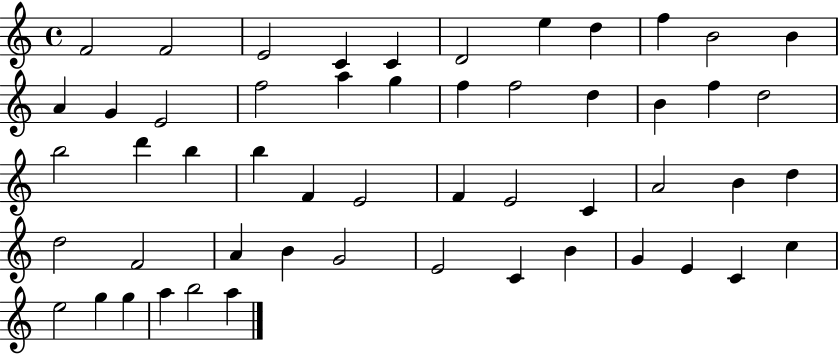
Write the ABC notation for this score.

X:1
T:
M:C
L:1/8
K:C
F4 F4 | E4 C2 C2 | D4 e2 d2 | f2 B4 B2 |
A2 G2 E4 | f4 a2 g2 | f2 f4 d2 | B2 f2 d4 |
b4 d'2 b2 | b2 F2 E4 | F2 E4 C2 | A4 B2 d2 |
d4 F4 | A2 B2 G4 | E4 C2 B2 | G2 E2 C2 c2 |
e4 g2 g2 | a2 b4 a2 |]